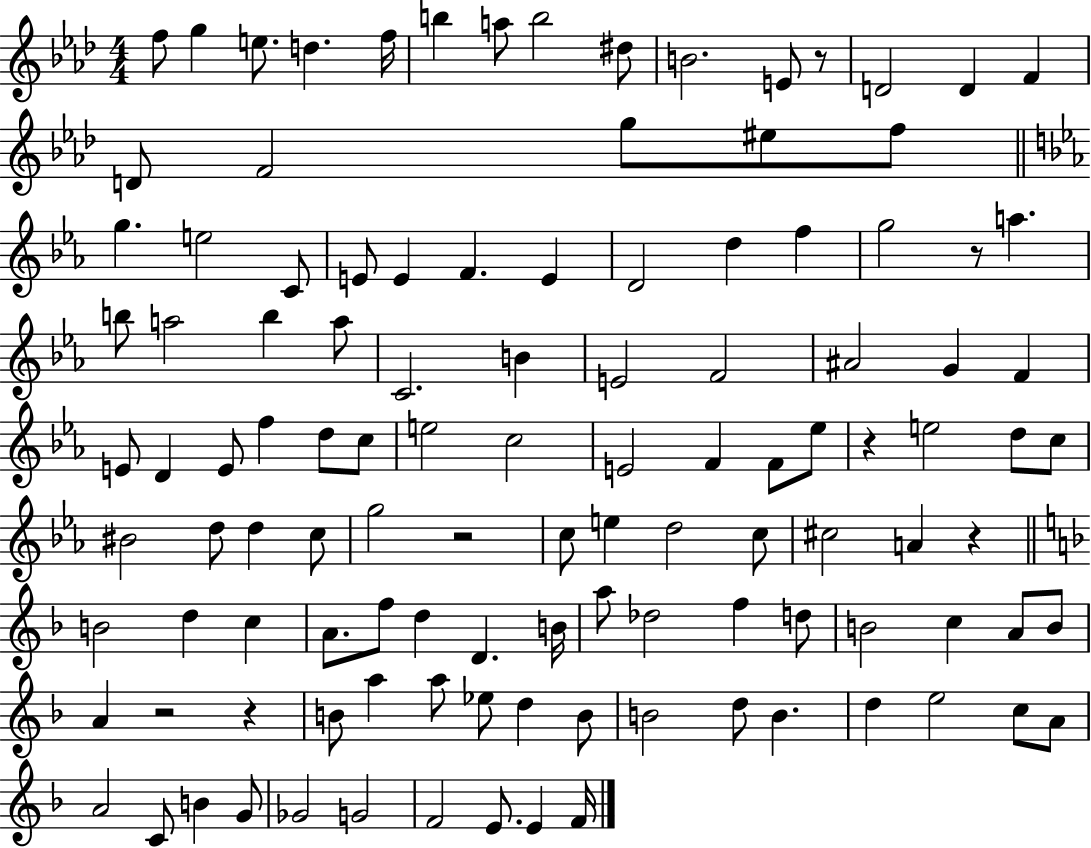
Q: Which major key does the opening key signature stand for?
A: Ab major